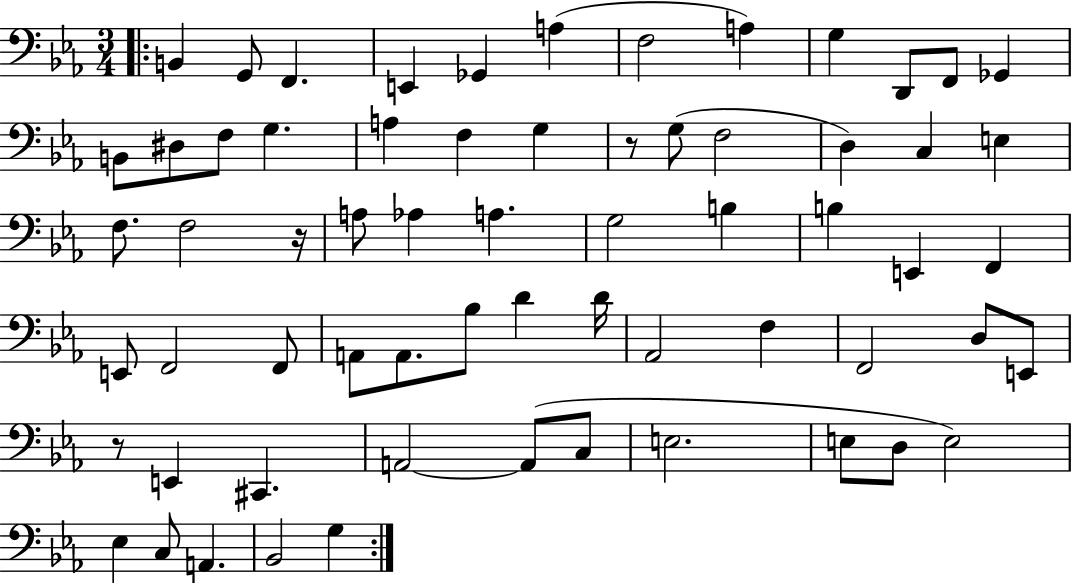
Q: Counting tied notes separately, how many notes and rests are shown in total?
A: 64